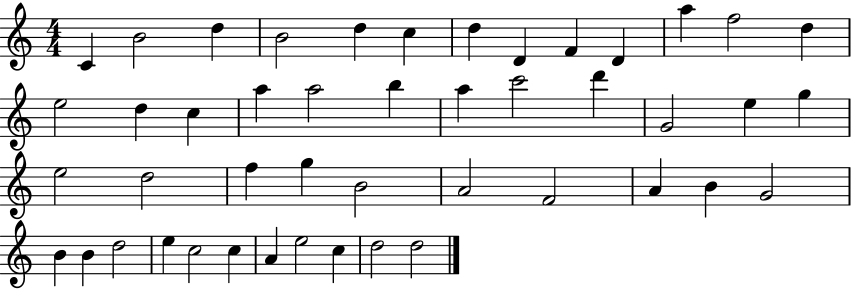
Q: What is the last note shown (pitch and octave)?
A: D5